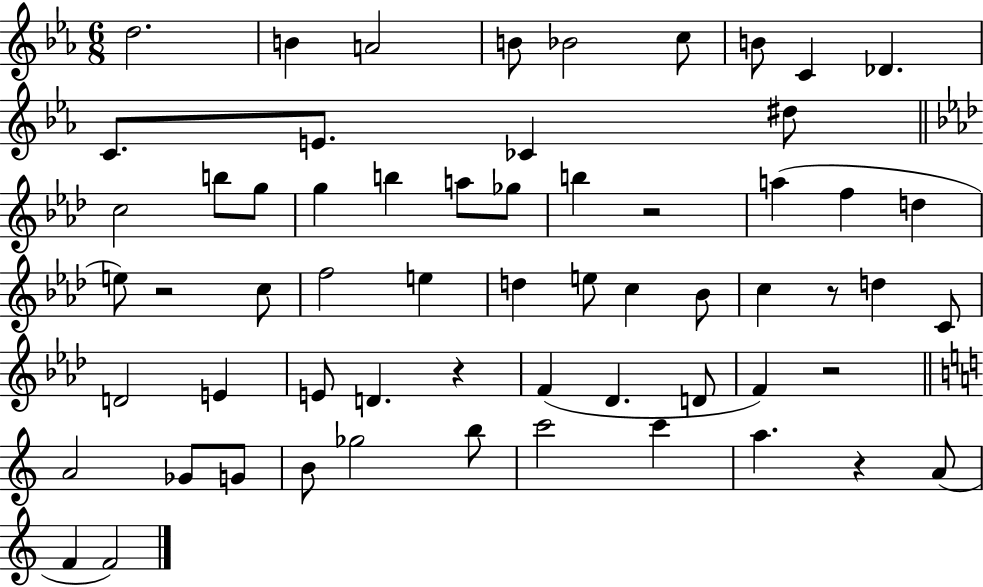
{
  \clef treble
  \numericTimeSignature
  \time 6/8
  \key ees \major
  d''2. | b'4 a'2 | b'8 bes'2 c''8 | b'8 c'4 des'4. | \break c'8. e'8. ces'4 dis''8 | \bar "||" \break \key f \minor c''2 b''8 g''8 | g''4 b''4 a''8 ges''8 | b''4 r2 | a''4( f''4 d''4 | \break e''8) r2 c''8 | f''2 e''4 | d''4 e''8 c''4 bes'8 | c''4 r8 d''4 c'8 | \break d'2 e'4 | e'8 d'4. r4 | f'4( des'4. d'8 | f'4) r2 | \break \bar "||" \break \key a \minor a'2 ges'8 g'8 | b'8 ges''2 b''8 | c'''2 c'''4 | a''4. r4 a'8( | \break f'4 f'2) | \bar "|."
}